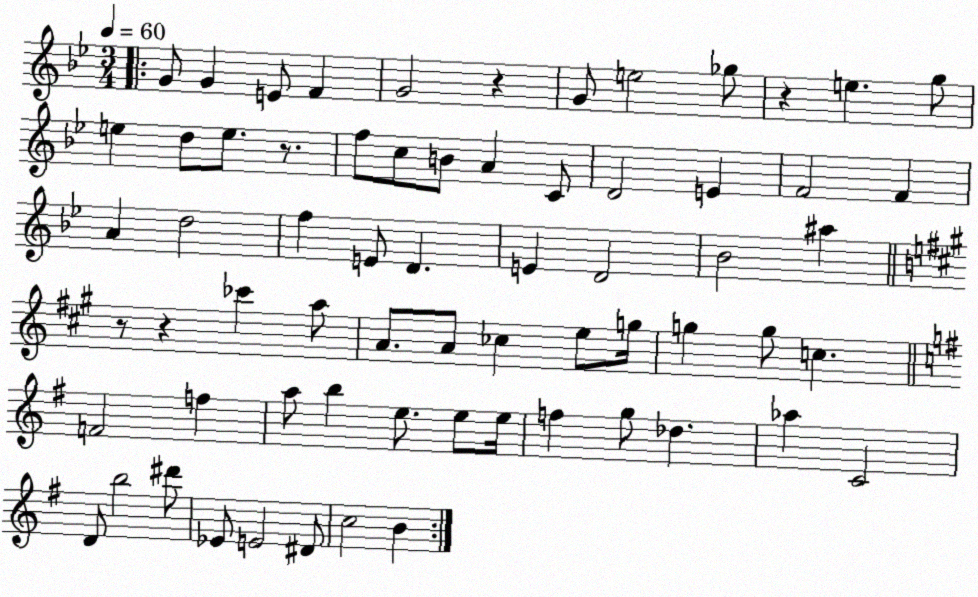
X:1
T:
M:3/4
L:1/8
Q:1/4=60
K:Bb
|: G G2 =E F2 | G4 z2 | G =e4 _g | z2 =e3 g |
=e2 d =e3/2 z3/2 | f c =B A2 C | D4 =E2 | F4 F2 |
A2 d4 | f2 =E D3 | =E2 D4 | B4 ^a2 ||
K:A
z z2 _c'2 a | A3/2 A _c2 e =g/2 | =g2 =g =c3 ||
K:Em
=F4 =f2 | a b2 e3/2 e e/2 | =f2 g _d3 | _a2 C4 |
D b4 ^d' | _E =E4 ^D | c4 B2 :|